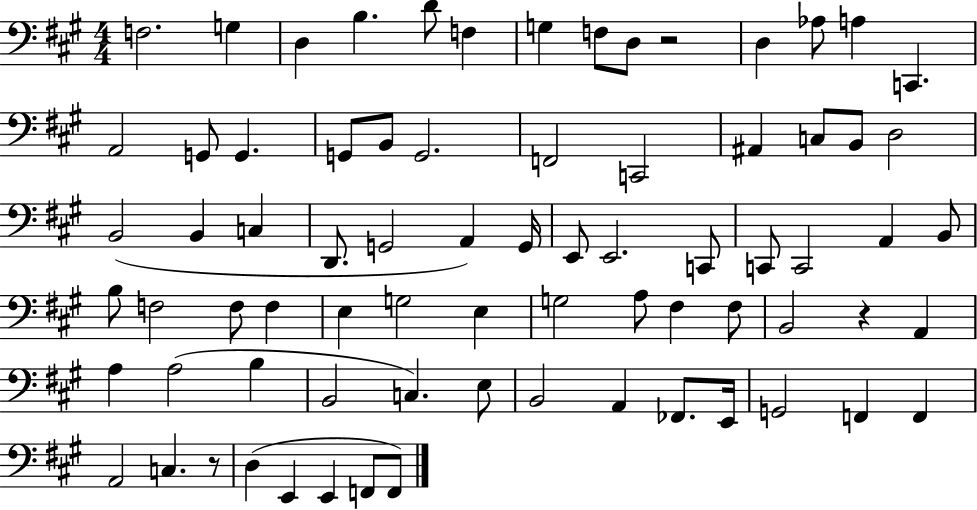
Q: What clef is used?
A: bass